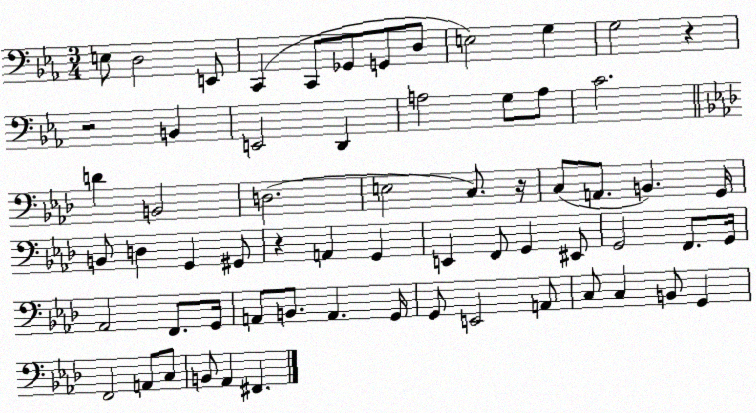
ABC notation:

X:1
T:
M:3/4
L:1/8
K:Eb clef=bass
=E, D,4 =E,, | (C,,2 C,, _G,, =G,, D, | =E,4) G,2 | G,4 z2 |
z4 =B,,2 | =E,,4 D,,2 | =A,4 G, =A, | C6 ||
K:Ab clef=bass
=D2 =B,,4 | (=D,6 | =E,4 C,3/2) z/2 | (C, =A,,3/2 =B,,3) G,,/2 |
=B,, =D,2 G,,2 ^G,, | z2 =A,,2 G,,2 | =E,,2 F,, G,,2 ^E,, | G,,4 F,,3/2 G,,/2 |
A,,4 F,,3/2 G,,/2 | =A,, =B,,3/2 =A,,3 G,,/2 | G,, =E,,4 =A,, | C, C,2 =B,, G,,2 |
F,,4 =A,, C, | =B,, A,,2 ^F,,3 |]